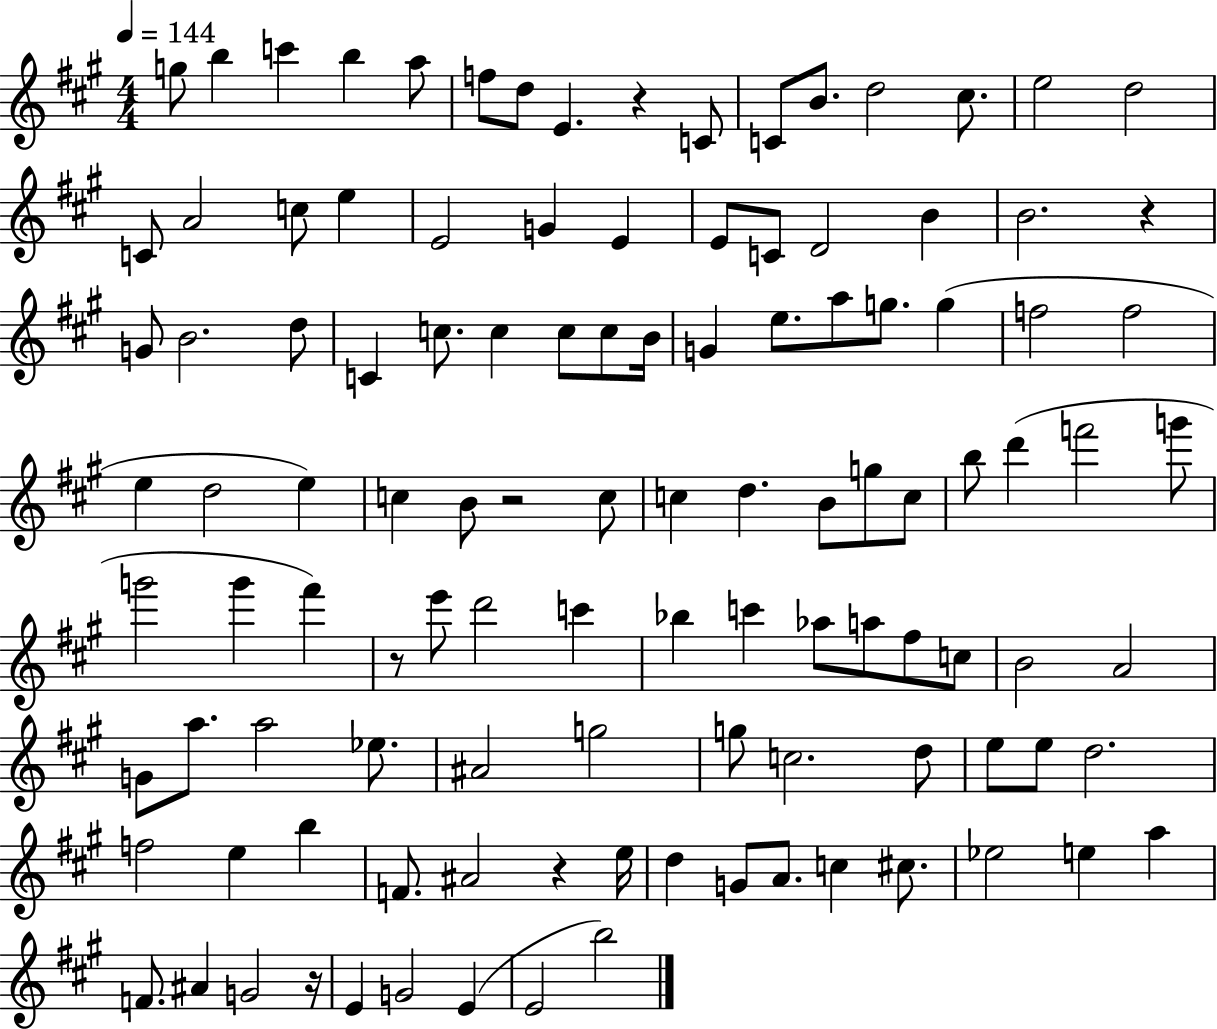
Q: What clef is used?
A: treble